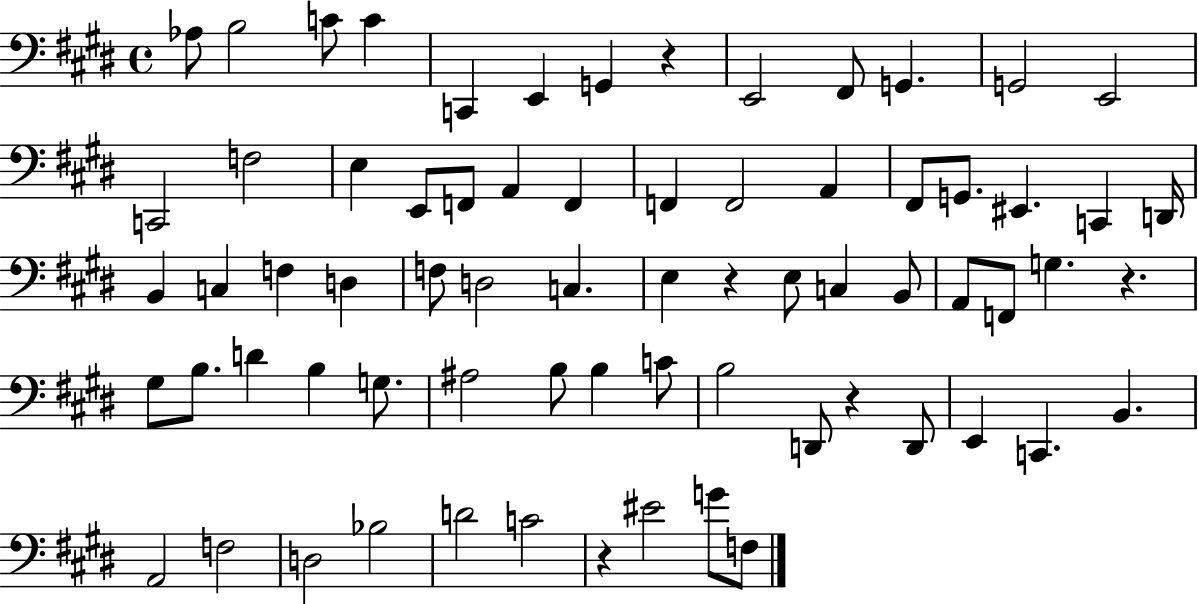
{
  \clef bass
  \time 4/4
  \defaultTimeSignature
  \key e \major
  aes8 b2 c'8 c'4 | c,4 e,4 g,4 r4 | e,2 fis,8 g,4. | g,2 e,2 | \break c,2 f2 | e4 e,8 f,8 a,4 f,4 | f,4 f,2 a,4 | fis,8 g,8. eis,4. c,4 d,16 | \break b,4 c4 f4 d4 | f8 d2 c4. | e4 r4 e8 c4 b,8 | a,8 f,8 g4. r4. | \break gis8 b8. d'4 b4 g8. | ais2 b8 b4 c'8 | b2 d,8 r4 d,8 | e,4 c,4. b,4. | \break a,2 f2 | d2 bes2 | d'2 c'2 | r4 eis'2 g'8 f8 | \break \bar "|."
}